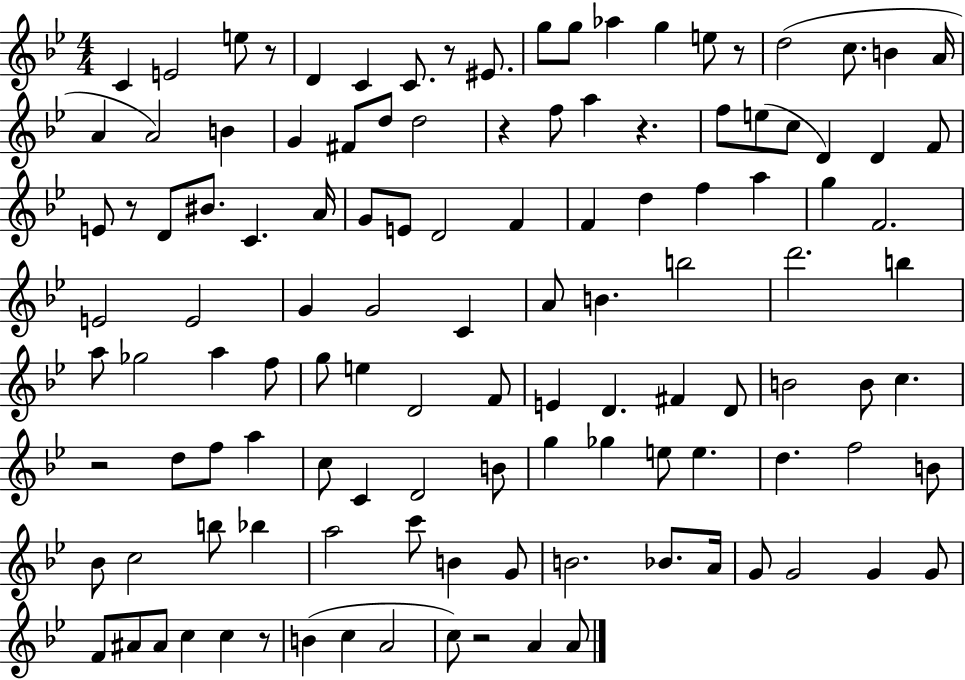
X:1
T:
M:4/4
L:1/8
K:Bb
C2 =E4 =e z | D2 C2 C3/2 z ^E3/2 | g g _a2 g2 =e z | (d4 c3/2 =B2 A/2 |
A2 A4) =B2 | G2 ^F d d4 | z2 f a2 z3 | f (=e c D2) D2 F |
=E z D ^B3/2 C3 A/2 | G =E D4 F2 | F2 d2 f2 a2 | g2 F6 |
=E4 =E4 | G2 G4 C2 | A =B3 =b4 | d'6 =b2 |
a _g4 a2 f | g =e2 D4 F | =E2 D3 ^F2 D | =B4 =B c3 |
z4 d f a2 | c C2 D4 =B | g2 _g2 =e =e3 | d3 f4 =B |
B c4 =b _b2 | a4 c' =B2 G | =B6 _B3/2 A/2 | G G4 G2 G |
F ^A ^A c2 c2 z | (=B2 c2 A4 | c) z4 A2 A |]